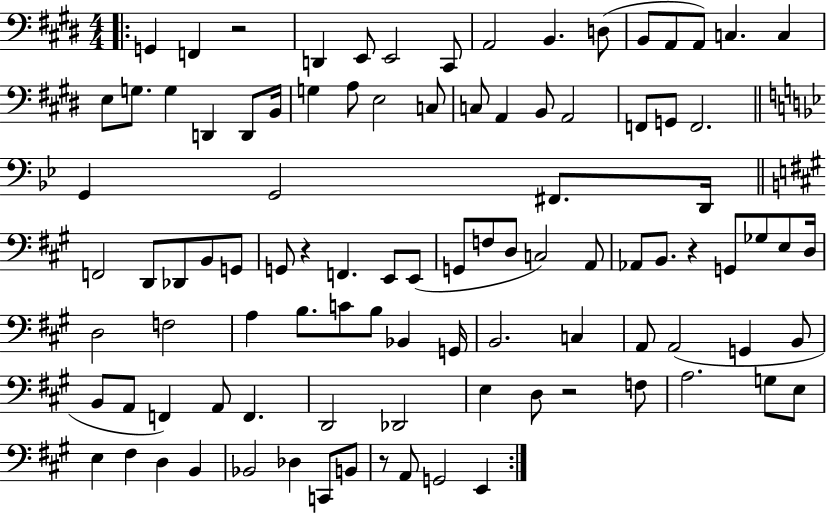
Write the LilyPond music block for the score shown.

{
  \clef bass
  \numericTimeSignature
  \time 4/4
  \key e \major
  \repeat volta 2 { \bar ".|:" g,4 f,4 r2 | d,4 e,8 e,2 cis,8 | a,2 b,4. d8( | b,8 a,8 a,8) c4. c4 | \break e8 g8. g4 d,4 d,8 b,16 | g4 a8 e2 c8 | c8 a,4 b,8 a,2 | f,8 g,8 f,2. | \break \bar "||" \break \key bes \major g,4 g,2 fis,8. d,16 | \bar "||" \break \key a \major f,2 d,8 des,8 b,8 g,8 | g,8 r4 f,4. e,8 e,8( | g,8 f8 d8 c2) a,8 | aes,8 b,8. r4 g,8 ges8 e8 d16 | \break d2 f2 | a4 b8. c'8 b8 bes,4 g,16 | b,2. c4 | a,8 a,2( g,4 b,8 | \break b,8 a,8 f,4) a,8 f,4. | d,2 des,2 | e4 d8 r2 f8 | a2. g8 e8 | \break e4 fis4 d4 b,4 | bes,2 des4 c,8 b,8 | r8 a,8 g,2 e,4 | }
}